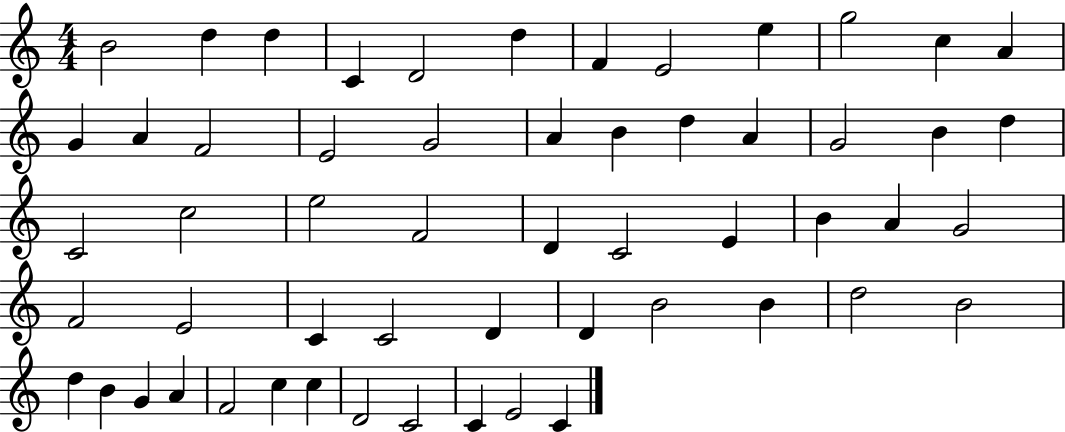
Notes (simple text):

B4/h D5/q D5/q C4/q D4/h D5/q F4/q E4/h E5/q G5/h C5/q A4/q G4/q A4/q F4/h E4/h G4/h A4/q B4/q D5/q A4/q G4/h B4/q D5/q C4/h C5/h E5/h F4/h D4/q C4/h E4/q B4/q A4/q G4/h F4/h E4/h C4/q C4/h D4/q D4/q B4/h B4/q D5/h B4/h D5/q B4/q G4/q A4/q F4/h C5/q C5/q D4/h C4/h C4/q E4/h C4/q